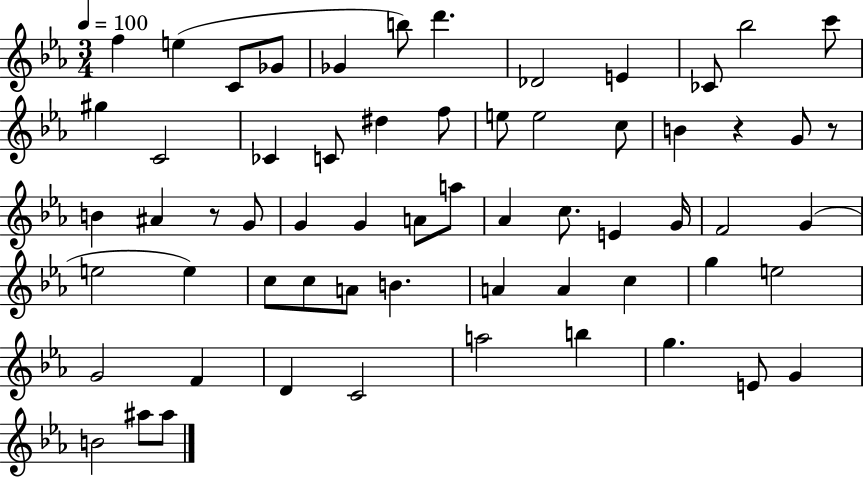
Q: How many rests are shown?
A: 3